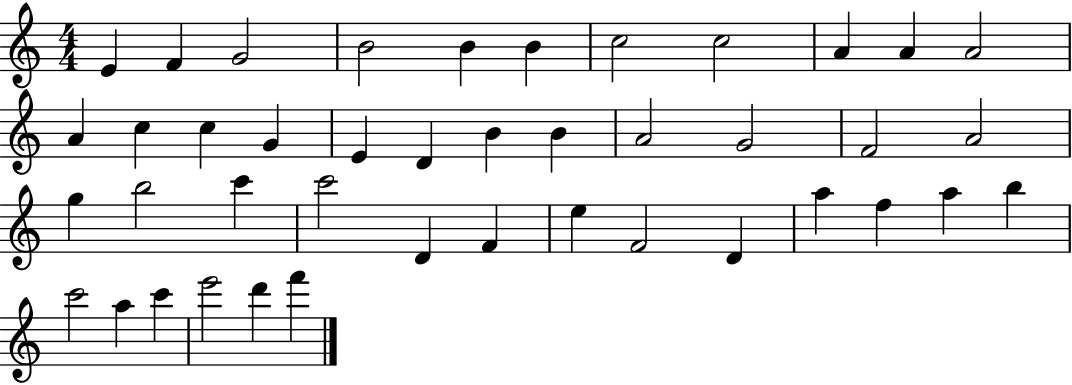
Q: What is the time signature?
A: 4/4